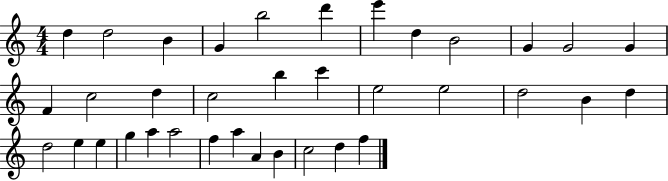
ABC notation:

X:1
T:
M:4/4
L:1/8
K:C
d2 d4 B2 | G2 b4 d'2 | e'2 d2 B4 | G2 G4 G2 |
F2 c4 d2 | c4 b2 c'2 | e4 e4 | d4 B2 d2 |
d4 e2 e2 | g2 a2 a4 | f2 a2 A2 B2 | c4 d2 f2 |]